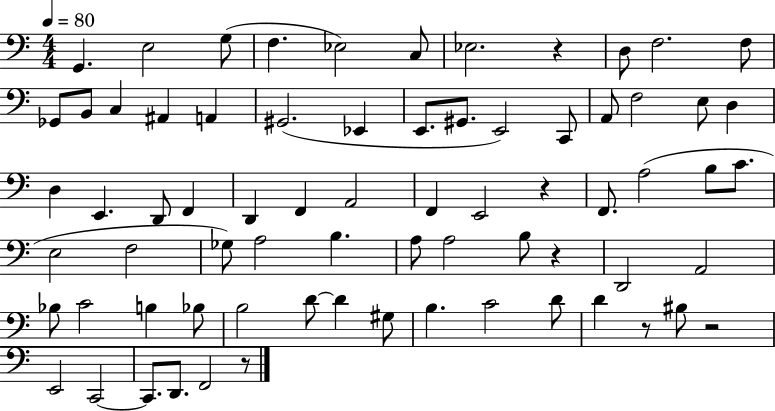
X:1
T:
M:4/4
L:1/8
Q:1/4=80
K:C clef=bass
G,,3 E,4 (G, | F,3 _E,4) C, | _E,6 z2 | D, F,6 F, |
_G,, B,, C,2 ^A,,2 =A,,2 | (^G,,6 _E,,2 | E,,3/2 ^G,,3/2 E,,4) C,, | A,, F,4 E, D,2 |
D,2 E,,3 D,, F,,2 | D,,2 F,,2 A,,4 | F,,2 E,,4 z2 | F,,3/2 (A,4 B, C3/2 |
E,4 F,4 | _G,) A,4 B,3 | A, A,4 B, z2 | D,,4 A,,4 |
_B, C4 =B,2 _B, | B,4 D- D2 ^G, | B,3 C4 D | D2 z ^B, z4 |
E,,4 C,,4- | C,,3/2 D,,3/2 F,,4 z |]